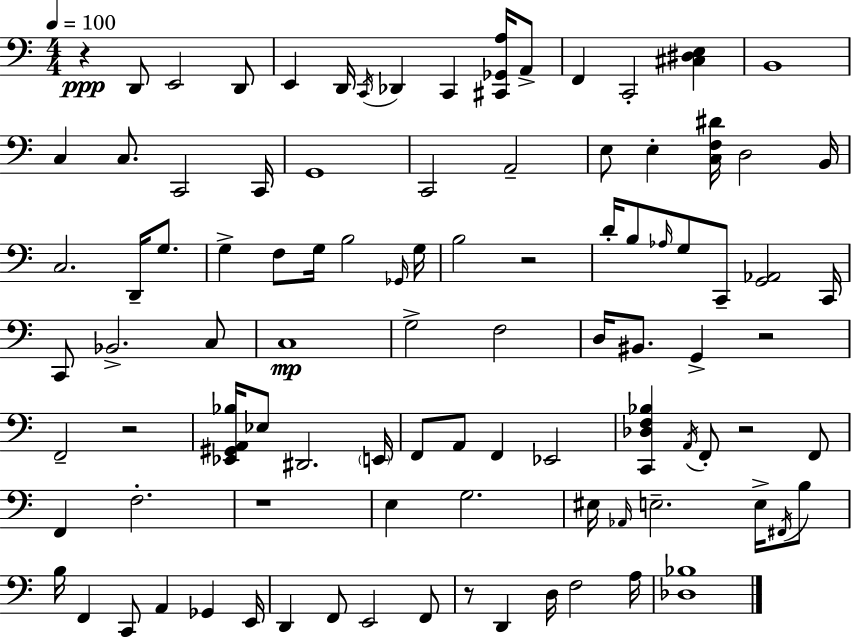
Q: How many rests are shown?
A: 7